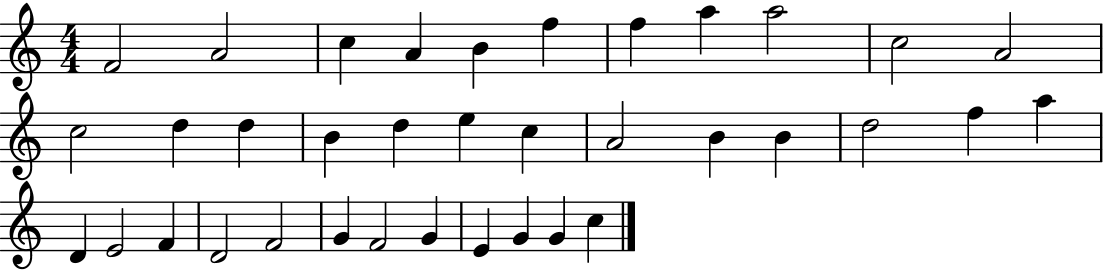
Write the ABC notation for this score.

X:1
T:
M:4/4
L:1/8
K:C
F4 A4 | c2 A2 B2 f2 | f2 a2 a4 | c4 A4 |
c4 d2 d2 | B2 d2 e2 c2 | A4 B2 B2 | d4 f2 a2 |
D2 E4 F2 | D4 F4 | G2 F4 G2 | E2 G2 G2 c2 |]